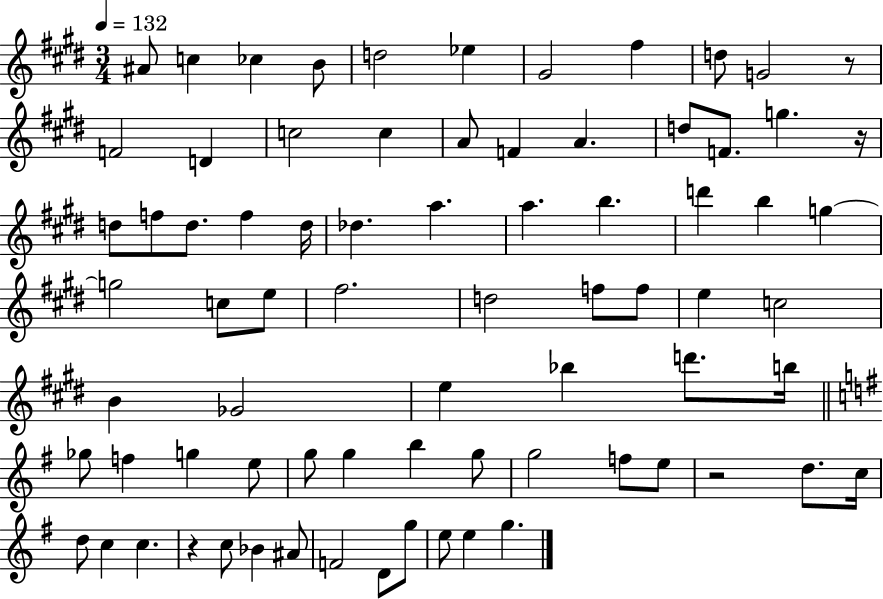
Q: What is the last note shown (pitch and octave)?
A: G5